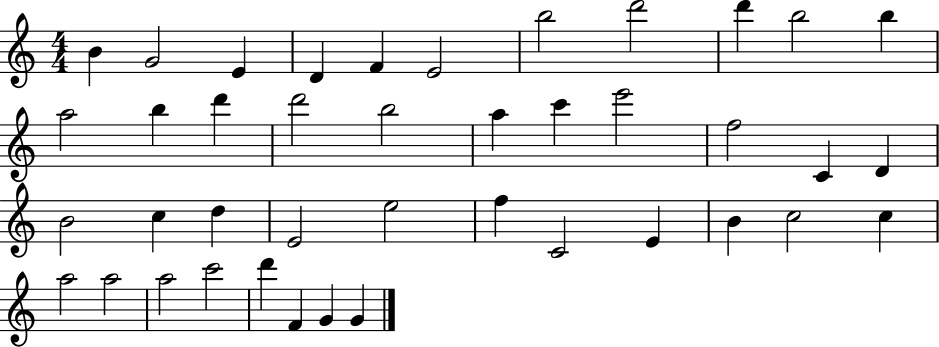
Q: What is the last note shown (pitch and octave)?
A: G4